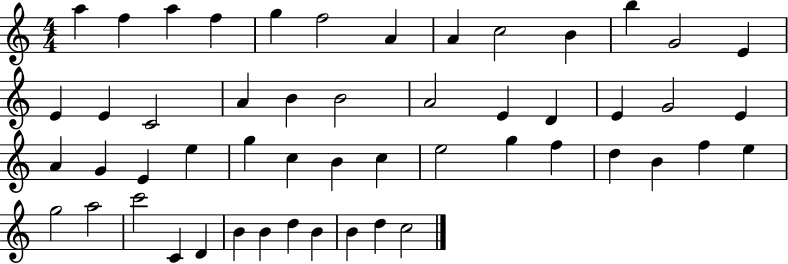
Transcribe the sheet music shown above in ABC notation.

X:1
T:
M:4/4
L:1/8
K:C
a2 f2 a2 f2 | g2 f4 A2 | A2 c4 B2 | b2 G4 E2 |
E2 E2 C4 | A2 B2 B4 | A4 E2 D2 | E2 G4 E2 |
A2 G2 E2 e2 | g2 c2 B2 c2 | e4 g2 f2 | d2 B2 f2 e2 |
g4 a4 | c'4 C2 D2 | B2 B2 d2 B2 | B2 d2 c4 |]